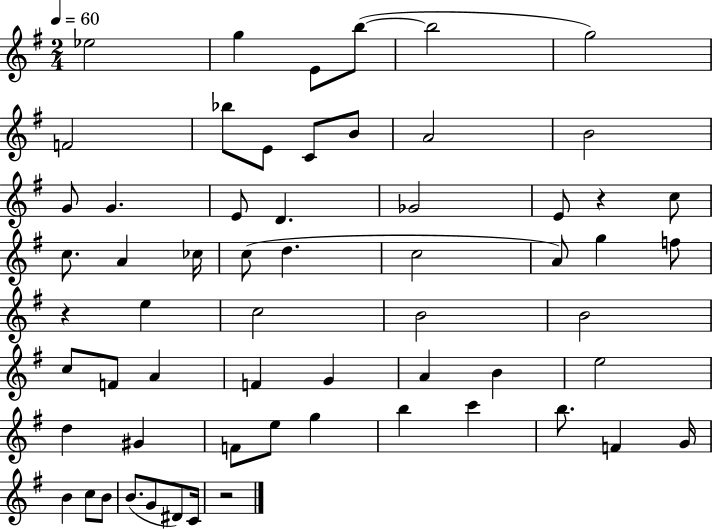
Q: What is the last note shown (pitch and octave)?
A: C4